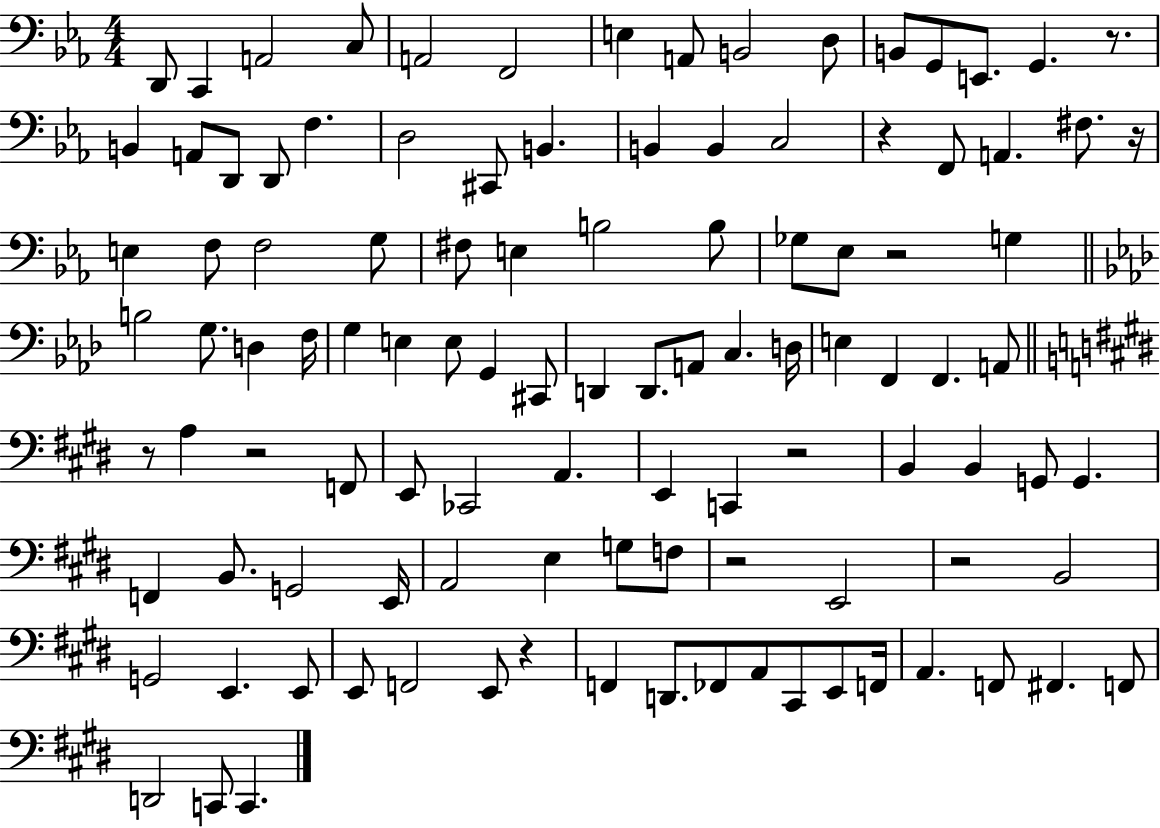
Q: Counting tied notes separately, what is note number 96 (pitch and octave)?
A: D2